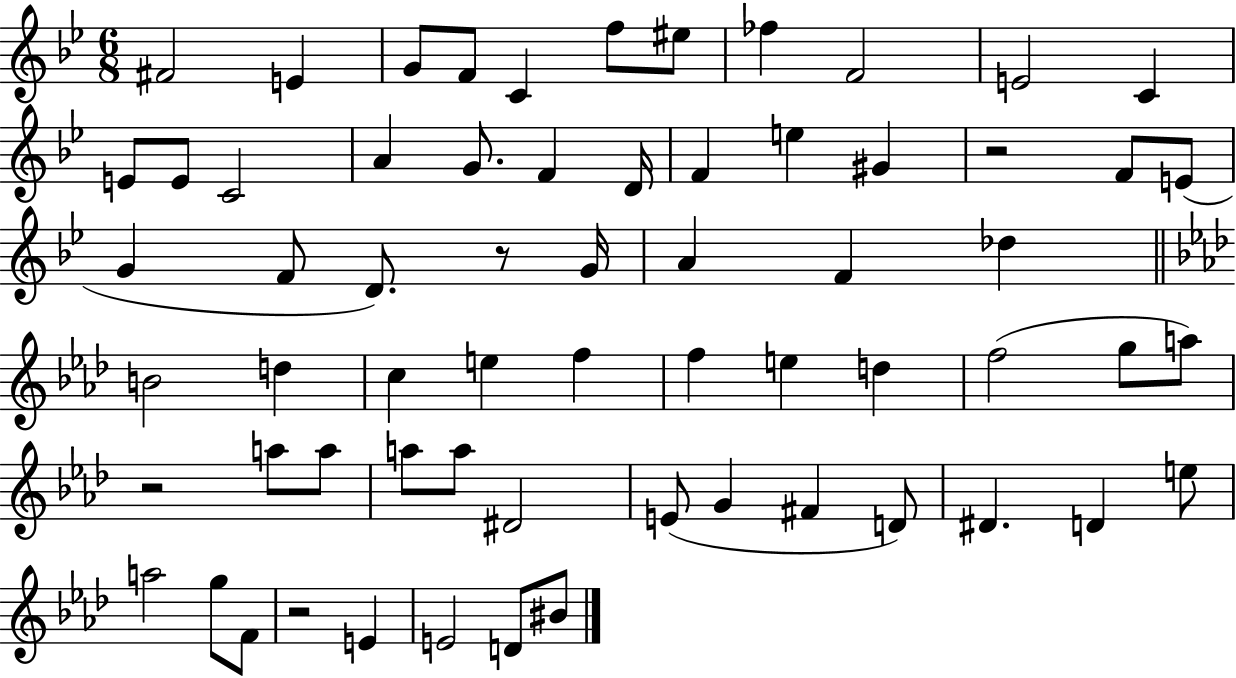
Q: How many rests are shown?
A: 4